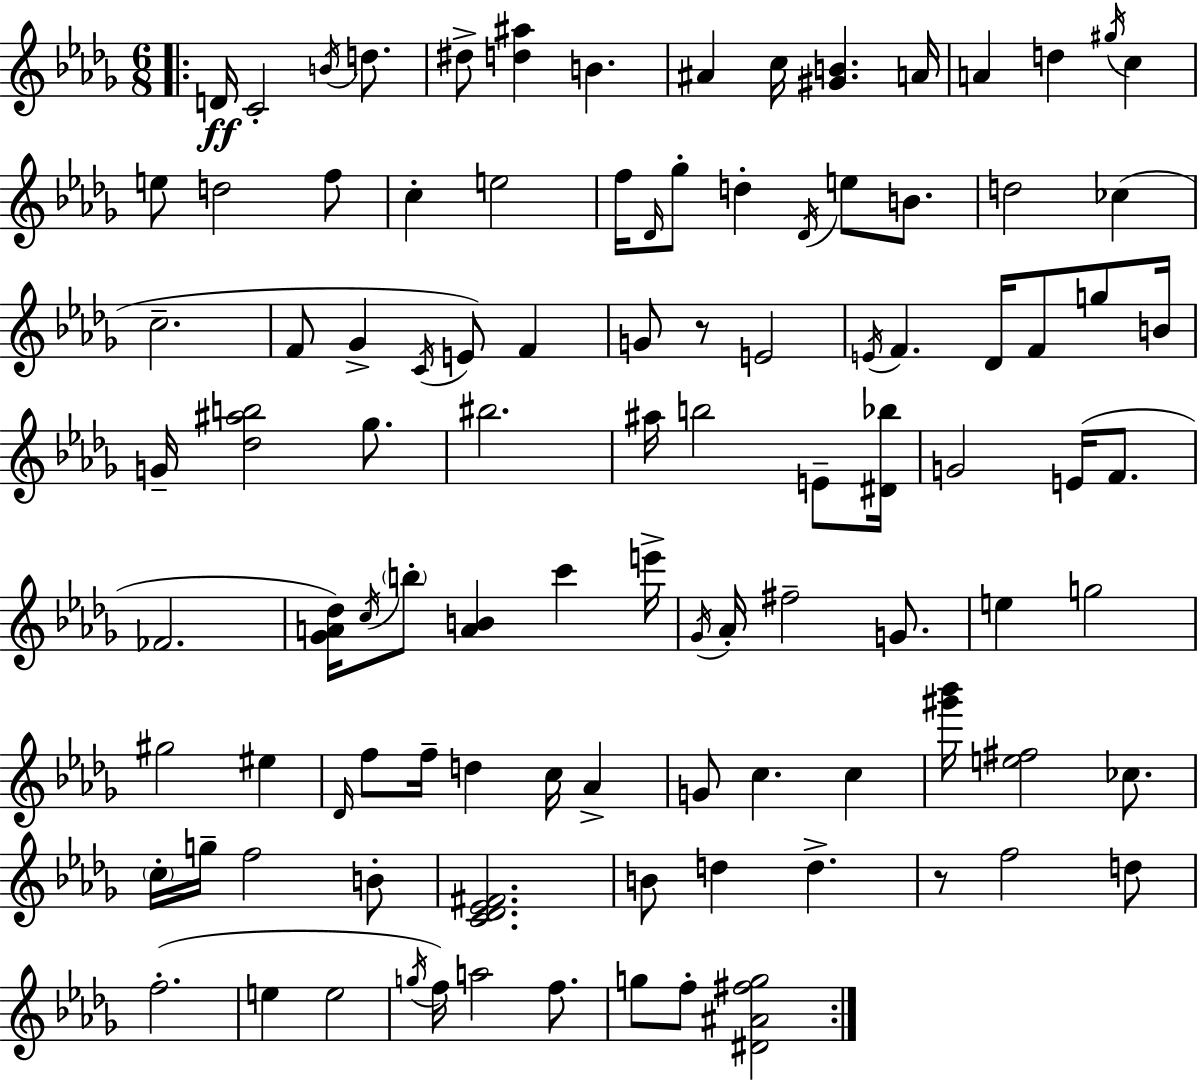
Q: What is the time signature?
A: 6/8